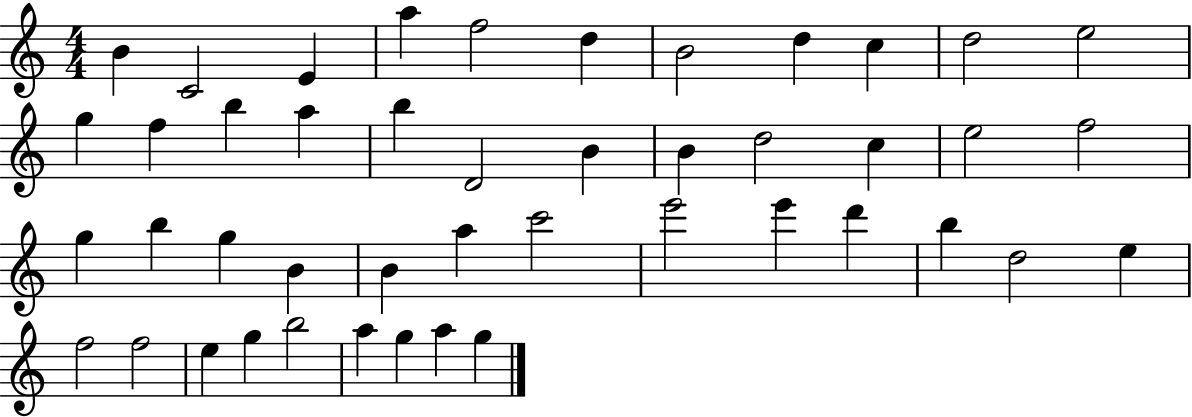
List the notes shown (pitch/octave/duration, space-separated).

B4/q C4/h E4/q A5/q F5/h D5/q B4/h D5/q C5/q D5/h E5/h G5/q F5/q B5/q A5/q B5/q D4/h B4/q B4/q D5/h C5/q E5/h F5/h G5/q B5/q G5/q B4/q B4/q A5/q C6/h E6/h E6/q D6/q B5/q D5/h E5/q F5/h F5/h E5/q G5/q B5/h A5/q G5/q A5/q G5/q